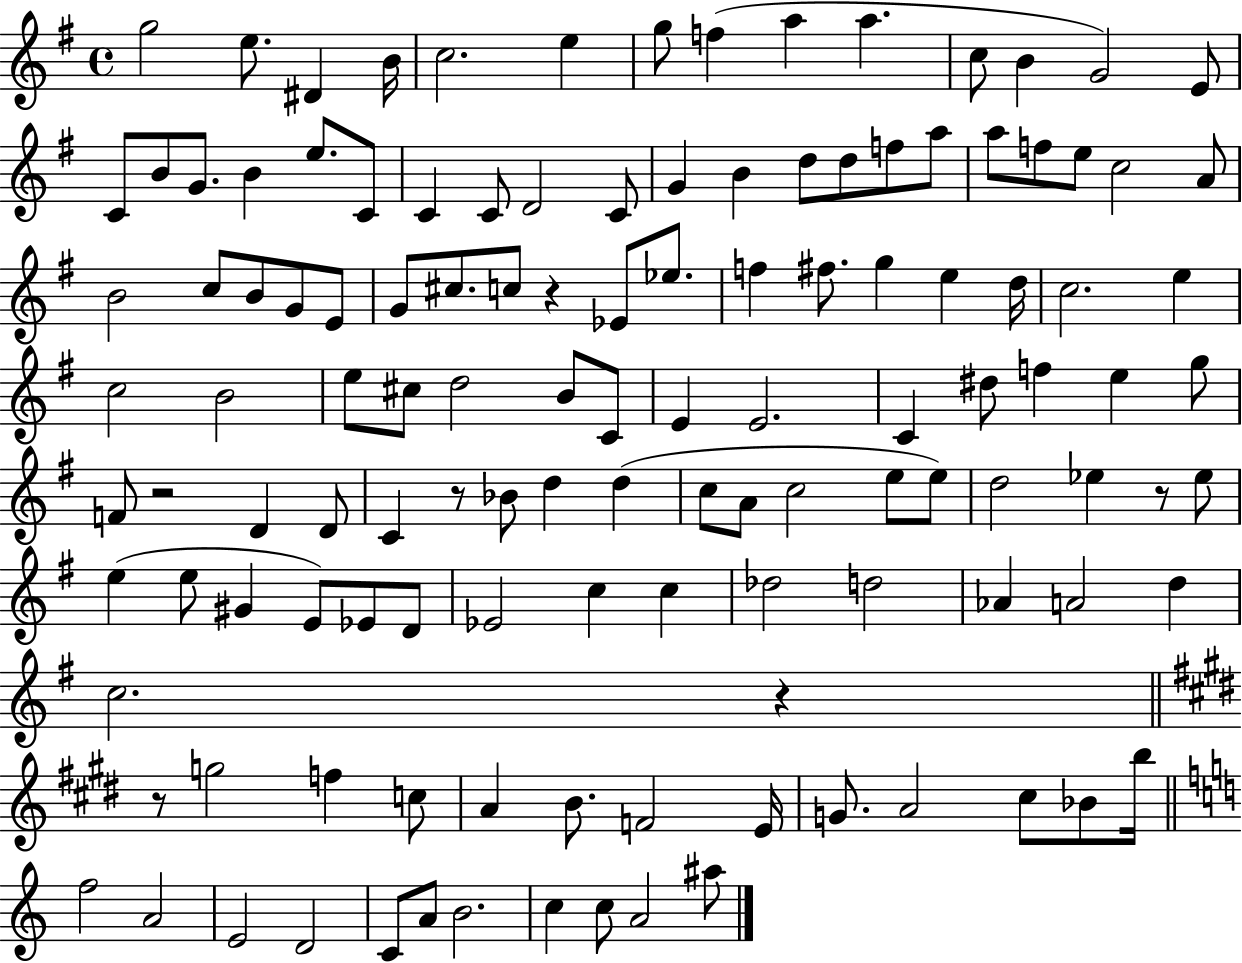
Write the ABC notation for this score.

X:1
T:
M:C
L:1/8
K:G
g4 e3/2 ^D2 B/2 | c6 e2 | g (=f2 a2 a3 | c B2 G4) E |
C B G3/2 B2 e3/2 C | C2 C D4 C | G2 B2 d d =f a | a =f e c4 A |
B4 c B G E | G ^c3/2 =c z2 _E _e3/2 | =f2 ^f3/2 g2 e2 d/2 | c6 e2 |
c4 B4 | e ^c d4 B =C | E2 E6 | C2 ^d =f2 e2 g |
=F z4 D2 D | C2 z _B d2 (d2 | c A c4 e e) | d4 _e2 z _e |
(e2 e ^G2 E) _E D | _E4 c2 c2 | _d4 =d4 | _A2 =A4 d2 |
c6 z2 ||
K:E
z =g4 =f2 =c | A2 B3/2 =F4 E/2 | =G3/2 A4 c _B =b/2 ||
K:Am
f4 A4 | E4 D4 | C A B6 | c2 c A4 ^a |]